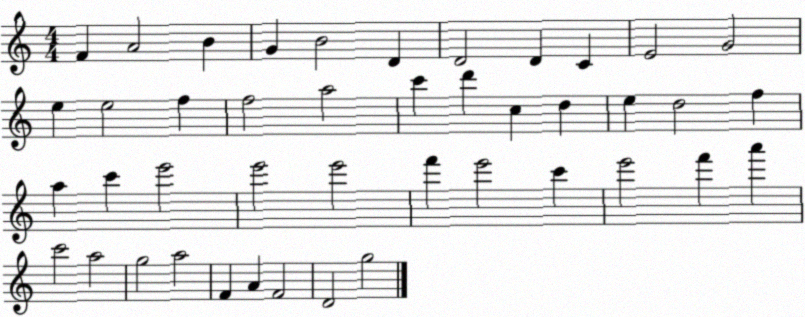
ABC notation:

X:1
T:
M:4/4
L:1/8
K:C
F2 A4 B2 | G2 B4 D2 | D4 D2 C2 | E4 G4 |
e2 e4 f2 | f4 a4 | c'2 d'2 c2 d2 | e2 d4 f2 |
a2 c'2 e'4 | e'4 e'4 | f'2 e'4 c'2 | e'4 f'2 a'2 |
c'4 a4 | g4 a4 | F2 A2 F4 | D4 g4 |]